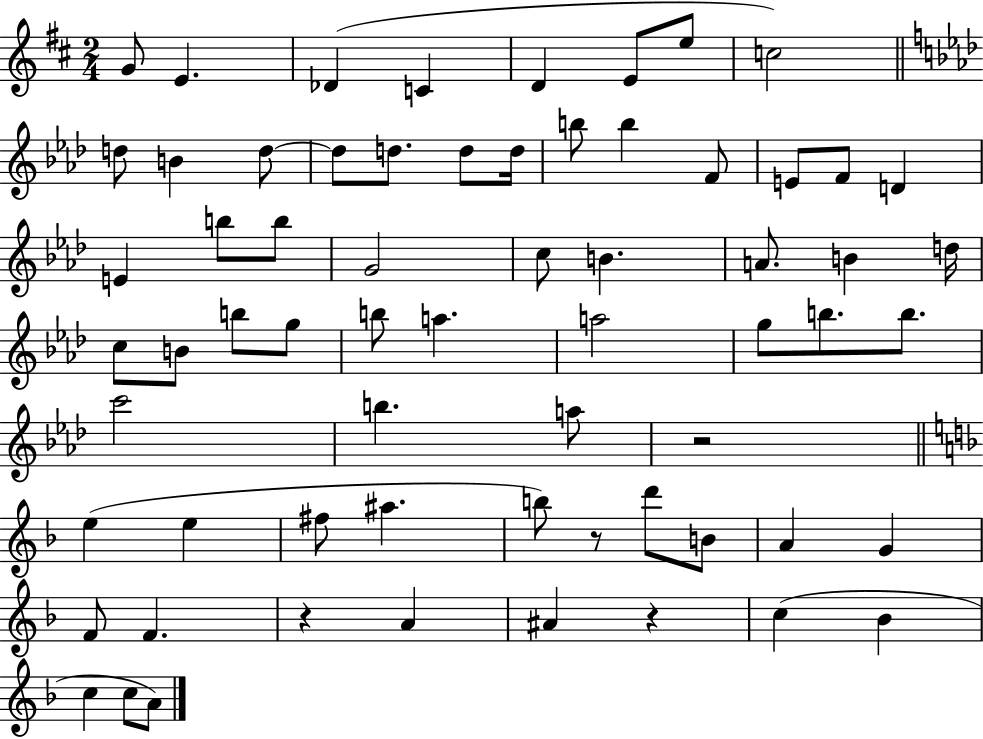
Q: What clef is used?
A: treble